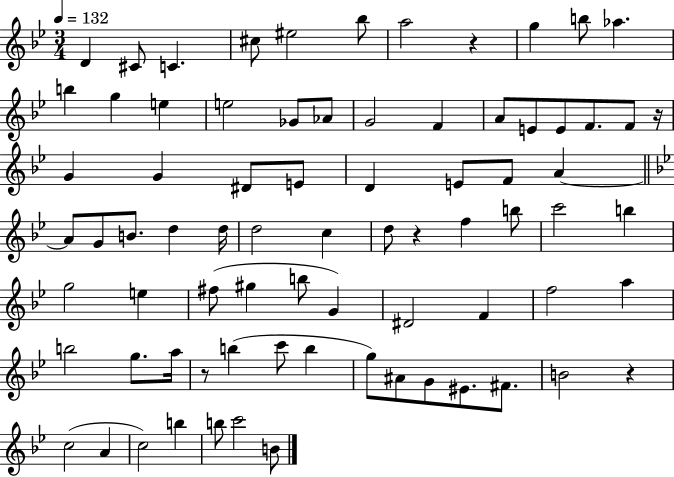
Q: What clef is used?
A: treble